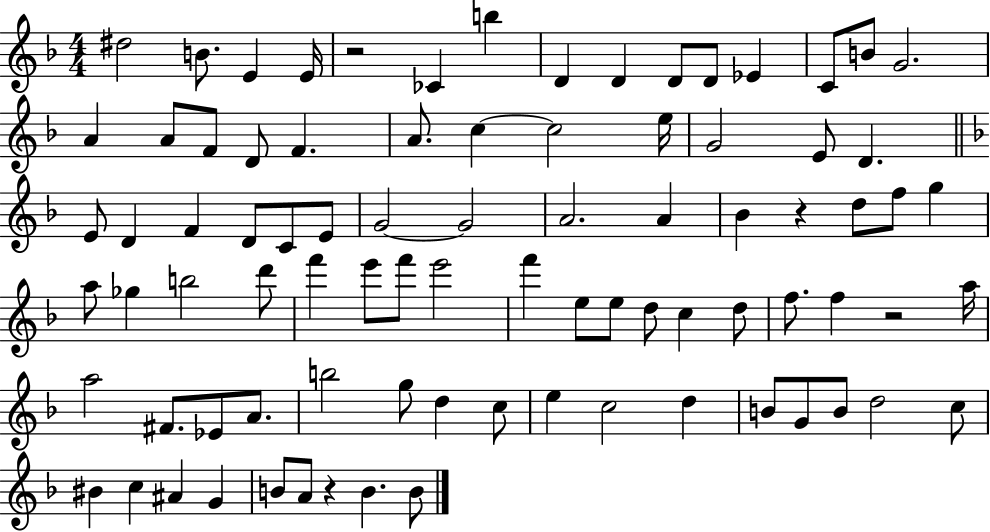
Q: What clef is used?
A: treble